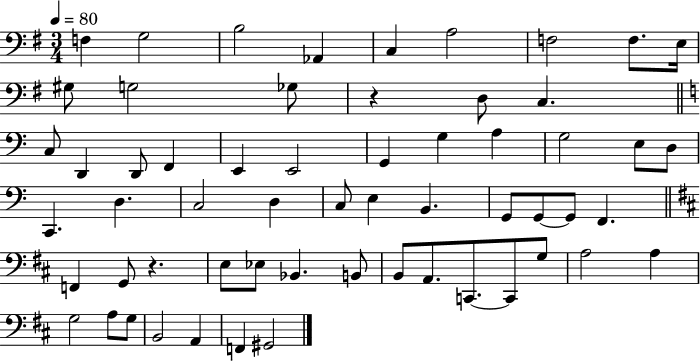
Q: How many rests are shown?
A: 2